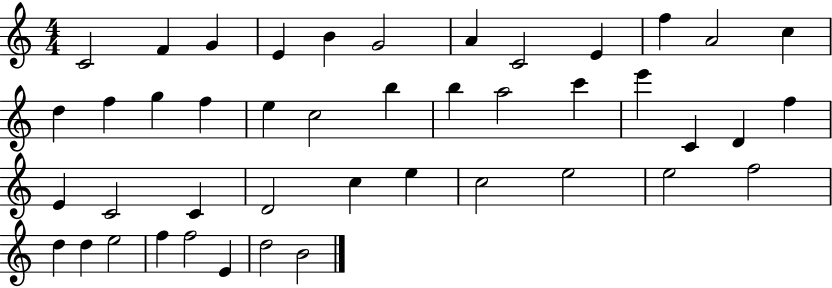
C4/h F4/q G4/q E4/q B4/q G4/h A4/q C4/h E4/q F5/q A4/h C5/q D5/q F5/q G5/q F5/q E5/q C5/h B5/q B5/q A5/h C6/q E6/q C4/q D4/q F5/q E4/q C4/h C4/q D4/h C5/q E5/q C5/h E5/h E5/h F5/h D5/q D5/q E5/h F5/q F5/h E4/q D5/h B4/h